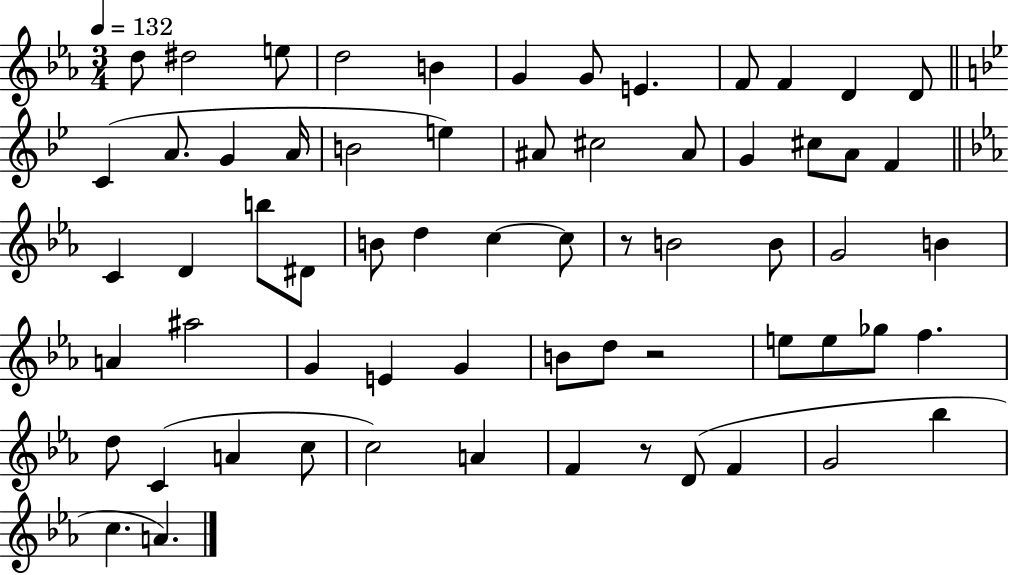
D5/e D#5/h E5/e D5/h B4/q G4/q G4/e E4/q. F4/e F4/q D4/q D4/e C4/q A4/e. G4/q A4/s B4/h E5/q A#4/e C#5/h A#4/e G4/q C#5/e A4/e F4/q C4/q D4/q B5/e D#4/e B4/e D5/q C5/q C5/e R/e B4/h B4/e G4/h B4/q A4/q A#5/h G4/q E4/q G4/q B4/e D5/e R/h E5/e E5/e Gb5/e F5/q. D5/e C4/q A4/q C5/e C5/h A4/q F4/q R/e D4/e F4/q G4/h Bb5/q C5/q. A4/q.